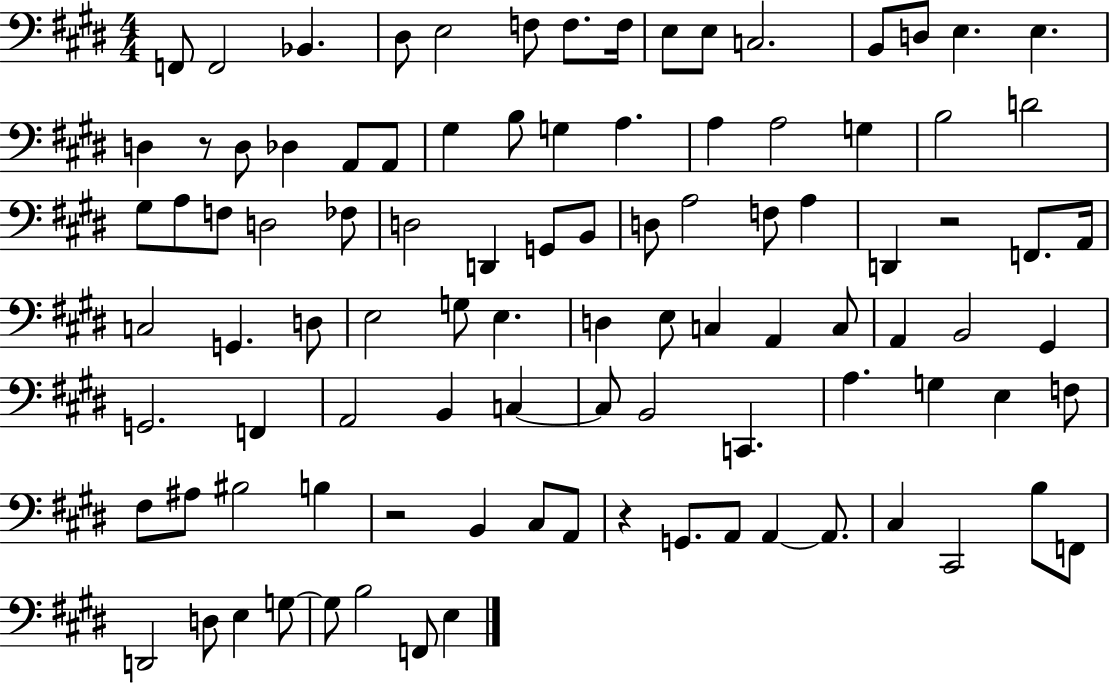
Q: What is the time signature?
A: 4/4